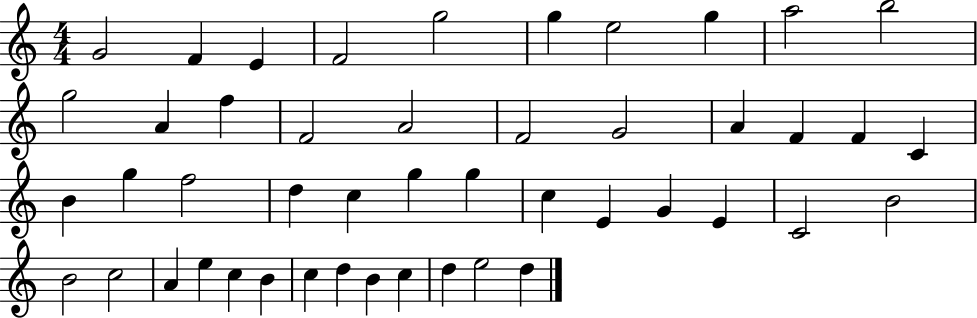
G4/h F4/q E4/q F4/h G5/h G5/q E5/h G5/q A5/h B5/h G5/h A4/q F5/q F4/h A4/h F4/h G4/h A4/q F4/q F4/q C4/q B4/q G5/q F5/h D5/q C5/q G5/q G5/q C5/q E4/q G4/q E4/q C4/h B4/h B4/h C5/h A4/q E5/q C5/q B4/q C5/q D5/q B4/q C5/q D5/q E5/h D5/q